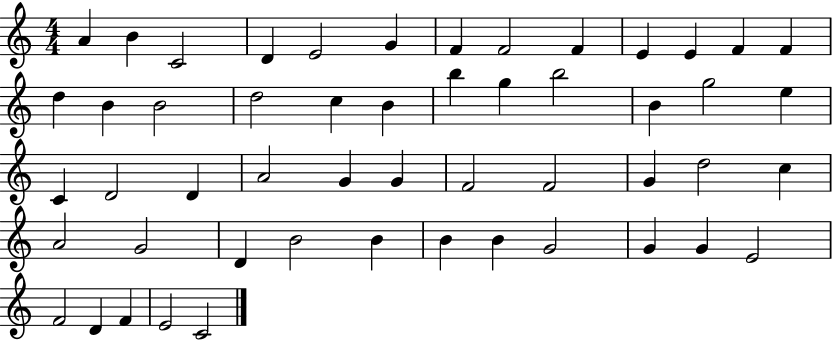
{
  \clef treble
  \numericTimeSignature
  \time 4/4
  \key c \major
  a'4 b'4 c'2 | d'4 e'2 g'4 | f'4 f'2 f'4 | e'4 e'4 f'4 f'4 | \break d''4 b'4 b'2 | d''2 c''4 b'4 | b''4 g''4 b''2 | b'4 g''2 e''4 | \break c'4 d'2 d'4 | a'2 g'4 g'4 | f'2 f'2 | g'4 d''2 c''4 | \break a'2 g'2 | d'4 b'2 b'4 | b'4 b'4 g'2 | g'4 g'4 e'2 | \break f'2 d'4 f'4 | e'2 c'2 | \bar "|."
}